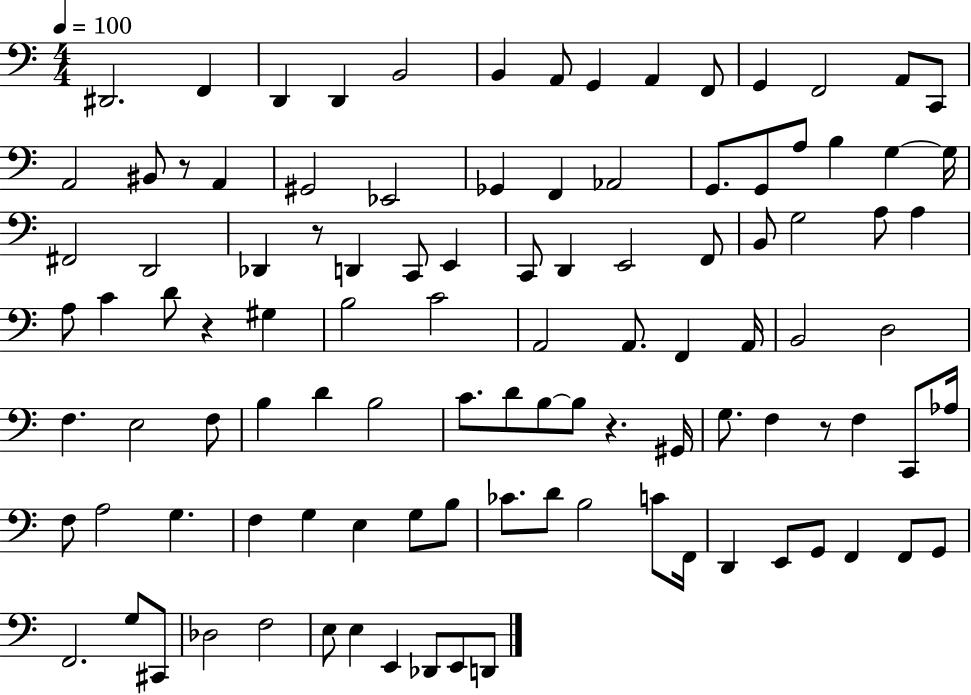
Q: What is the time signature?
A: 4/4